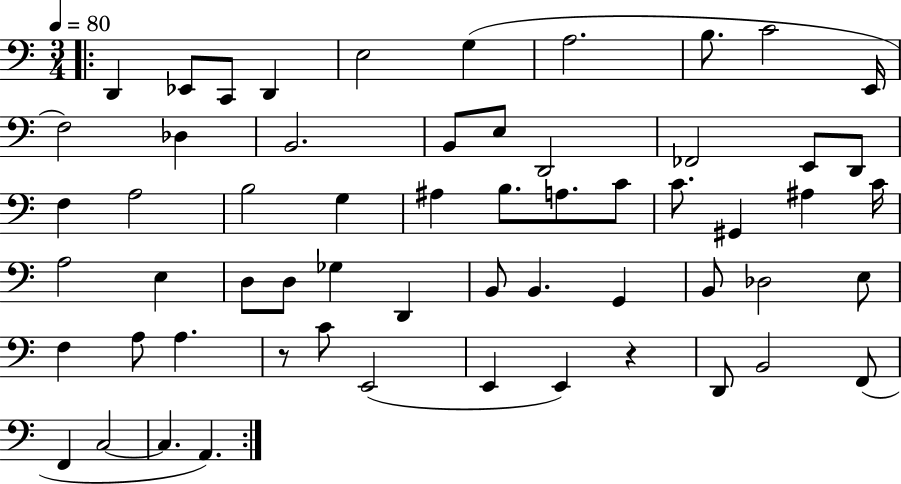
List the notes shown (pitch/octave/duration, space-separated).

D2/q Eb2/e C2/e D2/q E3/h G3/q A3/h. B3/e. C4/h E2/s F3/h Db3/q B2/h. B2/e E3/e D2/h Fb2/h E2/e D2/e F3/q A3/h B3/h G3/q A#3/q B3/e. A3/e. C4/e C4/e. G#2/q A#3/q C4/s A3/h E3/q D3/e D3/e Gb3/q D2/q B2/e B2/q. G2/q B2/e Db3/h E3/e F3/q A3/e A3/q. R/e C4/e E2/h E2/q E2/q R/q D2/e B2/h F2/e F2/q C3/h C3/q. A2/q.